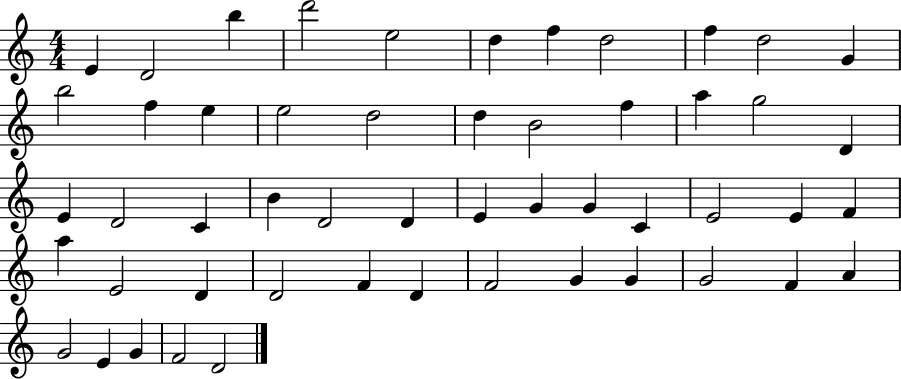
E4/q D4/h B5/q D6/h E5/h D5/q F5/q D5/h F5/q D5/h G4/q B5/h F5/q E5/q E5/h D5/h D5/q B4/h F5/q A5/q G5/h D4/q E4/q D4/h C4/q B4/q D4/h D4/q E4/q G4/q G4/q C4/q E4/h E4/q F4/q A5/q E4/h D4/q D4/h F4/q D4/q F4/h G4/q G4/q G4/h F4/q A4/q G4/h E4/q G4/q F4/h D4/h